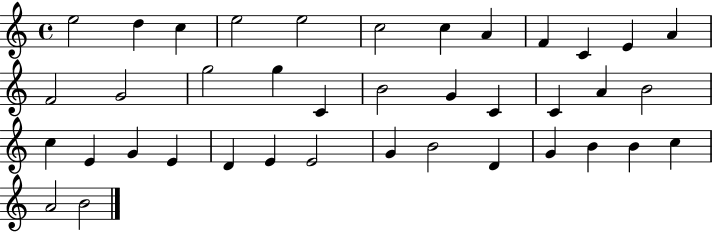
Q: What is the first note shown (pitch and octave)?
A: E5